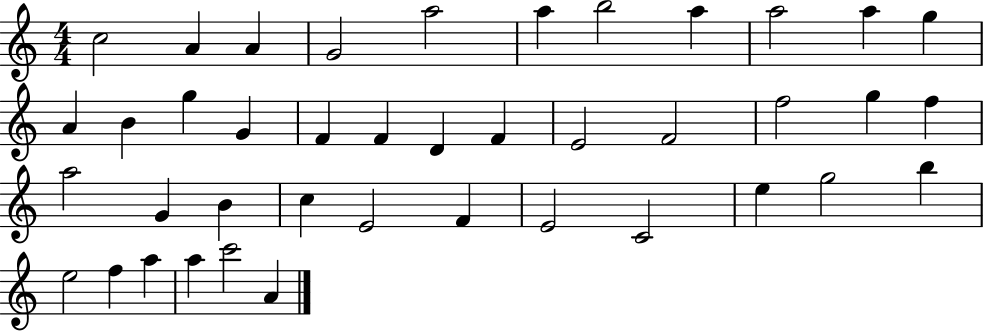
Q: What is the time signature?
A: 4/4